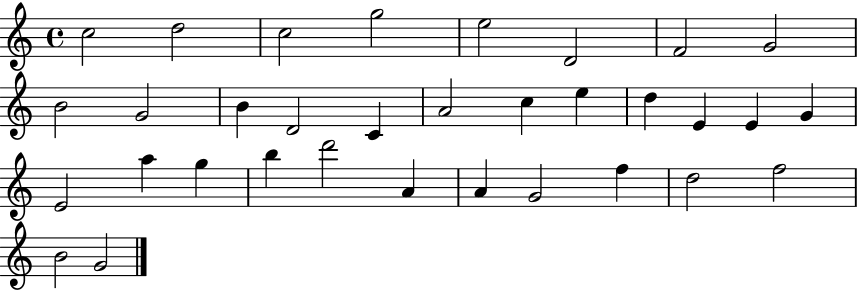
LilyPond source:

{
  \clef treble
  \time 4/4
  \defaultTimeSignature
  \key c \major
  c''2 d''2 | c''2 g''2 | e''2 d'2 | f'2 g'2 | \break b'2 g'2 | b'4 d'2 c'4 | a'2 c''4 e''4 | d''4 e'4 e'4 g'4 | \break e'2 a''4 g''4 | b''4 d'''2 a'4 | a'4 g'2 f''4 | d''2 f''2 | \break b'2 g'2 | \bar "|."
}